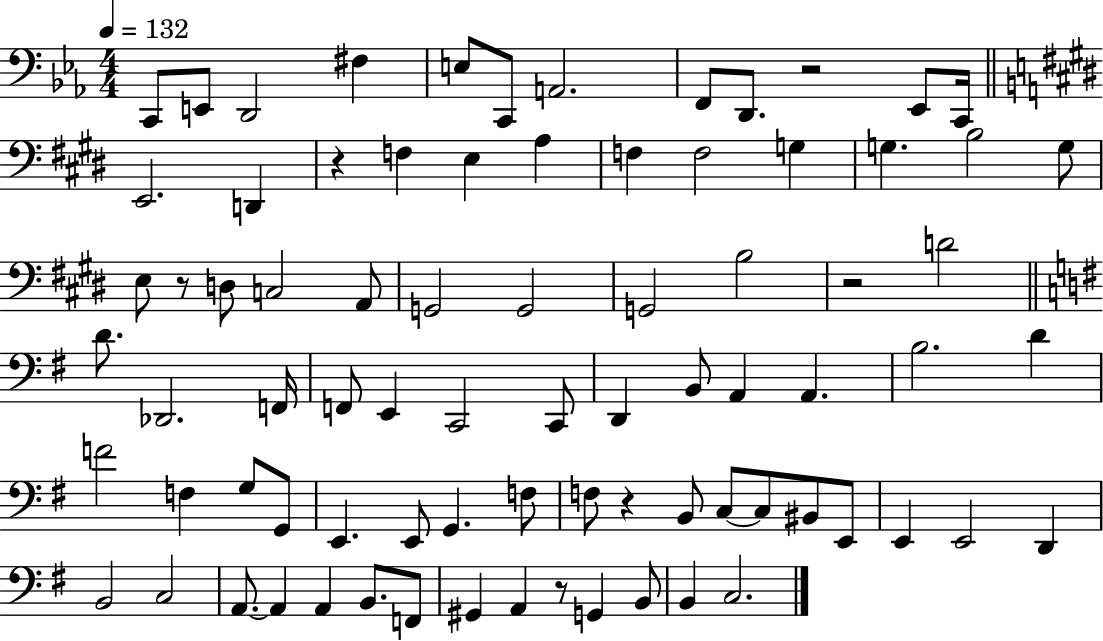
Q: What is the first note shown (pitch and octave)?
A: C2